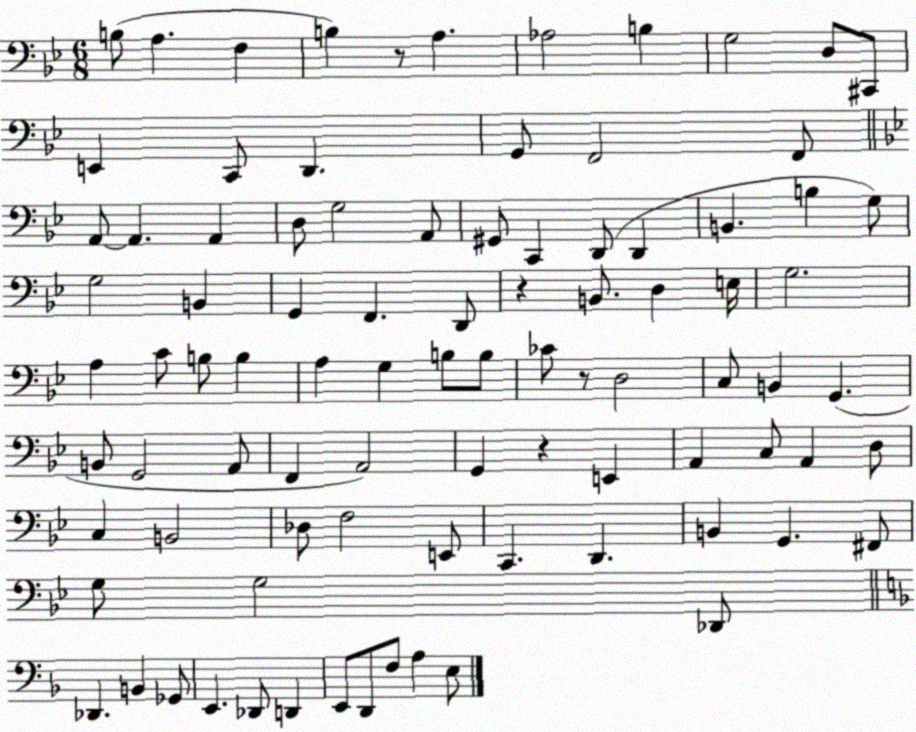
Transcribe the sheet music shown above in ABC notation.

X:1
T:
M:6/8
L:1/8
K:Bb clef=bass
(=B, A,3 F,2 | =B,2) z A,3 | _A,4 =B,2 | G,4 D, ^C,, |
=E,,2 C,, D,,3 | G,, F,,4 F,, ||
K:Gm clef=bass
A,,- A,,3 A,,2 | D, G,4 A,, | ^G,, C,,2 (D,, D,,2 | =B,,3 =B,2 G,) |
G,4 =B,,2 | G,,2 F,,3 D,, | z2 =B,,3/2 D,2 =E,/2 | G,6 |
A,2 C =B, =B,2 | A,2 G,2 =B, =B, | _C z D,4 | C, =B,,2 (G,,3 |
=B,, G,,4 A,, | F,,2 A,,4) | G,,2 z2 =E,,2 | A,,2 C, A,,2 D, |
C,2 =B,,4 | _D, F,4 =E,, | C,,3 D,,3 | =B,,2 G,,3 ^F,, |
G, G,4 _D,, ||
K:F clef=bass
_D,,3 =B,,2 _G,, | E,,3 _D,, =D,,2 | E,, D,, F, A,2 E, |]